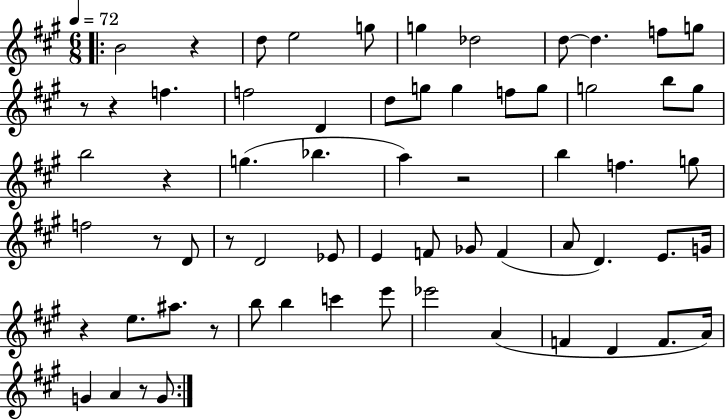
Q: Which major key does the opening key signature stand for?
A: A major